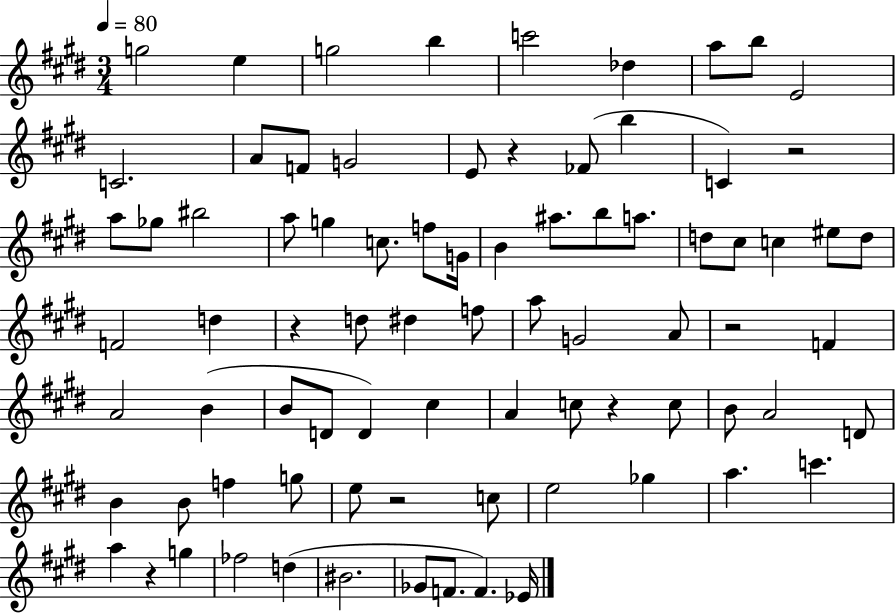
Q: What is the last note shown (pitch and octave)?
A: Eb4